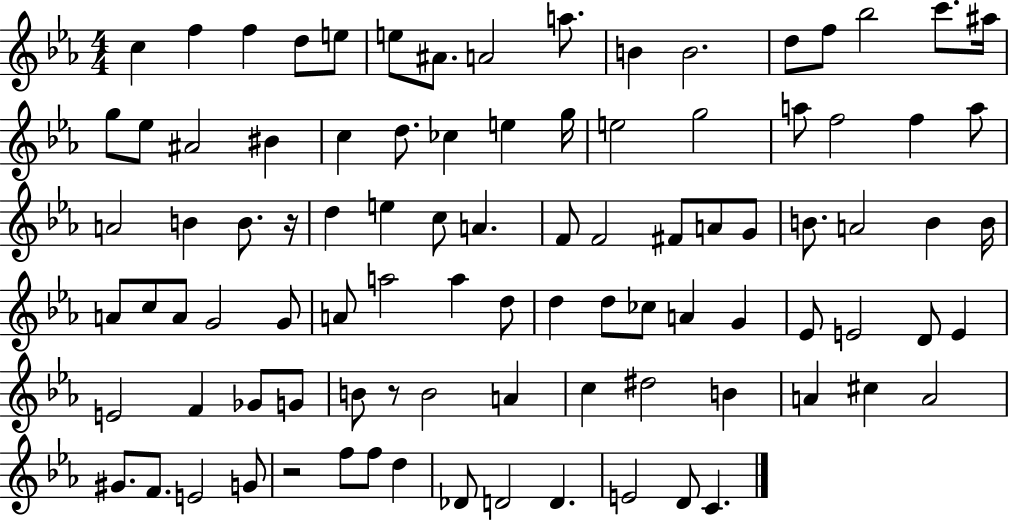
{
  \clef treble
  \numericTimeSignature
  \time 4/4
  \key ees \major
  c''4 f''4 f''4 d''8 e''8 | e''8 ais'8. a'2 a''8. | b'4 b'2. | d''8 f''8 bes''2 c'''8. ais''16 | \break g''8 ees''8 ais'2 bis'4 | c''4 d''8. ces''4 e''4 g''16 | e''2 g''2 | a''8 f''2 f''4 a''8 | \break a'2 b'4 b'8. r16 | d''4 e''4 c''8 a'4. | f'8 f'2 fis'8 a'8 g'8 | b'8. a'2 b'4 b'16 | \break a'8 c''8 a'8 g'2 g'8 | a'8 a''2 a''4 d''8 | d''4 d''8 ces''8 a'4 g'4 | ees'8 e'2 d'8 e'4 | \break e'2 f'4 ges'8 g'8 | b'8 r8 b'2 a'4 | c''4 dis''2 b'4 | a'4 cis''4 a'2 | \break gis'8. f'8. e'2 g'8 | r2 f''8 f''8 d''4 | des'8 d'2 d'4. | e'2 d'8 c'4. | \break \bar "|."
}